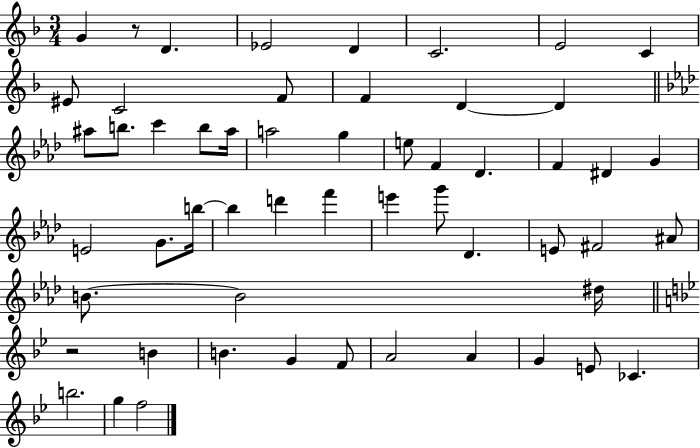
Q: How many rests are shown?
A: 2